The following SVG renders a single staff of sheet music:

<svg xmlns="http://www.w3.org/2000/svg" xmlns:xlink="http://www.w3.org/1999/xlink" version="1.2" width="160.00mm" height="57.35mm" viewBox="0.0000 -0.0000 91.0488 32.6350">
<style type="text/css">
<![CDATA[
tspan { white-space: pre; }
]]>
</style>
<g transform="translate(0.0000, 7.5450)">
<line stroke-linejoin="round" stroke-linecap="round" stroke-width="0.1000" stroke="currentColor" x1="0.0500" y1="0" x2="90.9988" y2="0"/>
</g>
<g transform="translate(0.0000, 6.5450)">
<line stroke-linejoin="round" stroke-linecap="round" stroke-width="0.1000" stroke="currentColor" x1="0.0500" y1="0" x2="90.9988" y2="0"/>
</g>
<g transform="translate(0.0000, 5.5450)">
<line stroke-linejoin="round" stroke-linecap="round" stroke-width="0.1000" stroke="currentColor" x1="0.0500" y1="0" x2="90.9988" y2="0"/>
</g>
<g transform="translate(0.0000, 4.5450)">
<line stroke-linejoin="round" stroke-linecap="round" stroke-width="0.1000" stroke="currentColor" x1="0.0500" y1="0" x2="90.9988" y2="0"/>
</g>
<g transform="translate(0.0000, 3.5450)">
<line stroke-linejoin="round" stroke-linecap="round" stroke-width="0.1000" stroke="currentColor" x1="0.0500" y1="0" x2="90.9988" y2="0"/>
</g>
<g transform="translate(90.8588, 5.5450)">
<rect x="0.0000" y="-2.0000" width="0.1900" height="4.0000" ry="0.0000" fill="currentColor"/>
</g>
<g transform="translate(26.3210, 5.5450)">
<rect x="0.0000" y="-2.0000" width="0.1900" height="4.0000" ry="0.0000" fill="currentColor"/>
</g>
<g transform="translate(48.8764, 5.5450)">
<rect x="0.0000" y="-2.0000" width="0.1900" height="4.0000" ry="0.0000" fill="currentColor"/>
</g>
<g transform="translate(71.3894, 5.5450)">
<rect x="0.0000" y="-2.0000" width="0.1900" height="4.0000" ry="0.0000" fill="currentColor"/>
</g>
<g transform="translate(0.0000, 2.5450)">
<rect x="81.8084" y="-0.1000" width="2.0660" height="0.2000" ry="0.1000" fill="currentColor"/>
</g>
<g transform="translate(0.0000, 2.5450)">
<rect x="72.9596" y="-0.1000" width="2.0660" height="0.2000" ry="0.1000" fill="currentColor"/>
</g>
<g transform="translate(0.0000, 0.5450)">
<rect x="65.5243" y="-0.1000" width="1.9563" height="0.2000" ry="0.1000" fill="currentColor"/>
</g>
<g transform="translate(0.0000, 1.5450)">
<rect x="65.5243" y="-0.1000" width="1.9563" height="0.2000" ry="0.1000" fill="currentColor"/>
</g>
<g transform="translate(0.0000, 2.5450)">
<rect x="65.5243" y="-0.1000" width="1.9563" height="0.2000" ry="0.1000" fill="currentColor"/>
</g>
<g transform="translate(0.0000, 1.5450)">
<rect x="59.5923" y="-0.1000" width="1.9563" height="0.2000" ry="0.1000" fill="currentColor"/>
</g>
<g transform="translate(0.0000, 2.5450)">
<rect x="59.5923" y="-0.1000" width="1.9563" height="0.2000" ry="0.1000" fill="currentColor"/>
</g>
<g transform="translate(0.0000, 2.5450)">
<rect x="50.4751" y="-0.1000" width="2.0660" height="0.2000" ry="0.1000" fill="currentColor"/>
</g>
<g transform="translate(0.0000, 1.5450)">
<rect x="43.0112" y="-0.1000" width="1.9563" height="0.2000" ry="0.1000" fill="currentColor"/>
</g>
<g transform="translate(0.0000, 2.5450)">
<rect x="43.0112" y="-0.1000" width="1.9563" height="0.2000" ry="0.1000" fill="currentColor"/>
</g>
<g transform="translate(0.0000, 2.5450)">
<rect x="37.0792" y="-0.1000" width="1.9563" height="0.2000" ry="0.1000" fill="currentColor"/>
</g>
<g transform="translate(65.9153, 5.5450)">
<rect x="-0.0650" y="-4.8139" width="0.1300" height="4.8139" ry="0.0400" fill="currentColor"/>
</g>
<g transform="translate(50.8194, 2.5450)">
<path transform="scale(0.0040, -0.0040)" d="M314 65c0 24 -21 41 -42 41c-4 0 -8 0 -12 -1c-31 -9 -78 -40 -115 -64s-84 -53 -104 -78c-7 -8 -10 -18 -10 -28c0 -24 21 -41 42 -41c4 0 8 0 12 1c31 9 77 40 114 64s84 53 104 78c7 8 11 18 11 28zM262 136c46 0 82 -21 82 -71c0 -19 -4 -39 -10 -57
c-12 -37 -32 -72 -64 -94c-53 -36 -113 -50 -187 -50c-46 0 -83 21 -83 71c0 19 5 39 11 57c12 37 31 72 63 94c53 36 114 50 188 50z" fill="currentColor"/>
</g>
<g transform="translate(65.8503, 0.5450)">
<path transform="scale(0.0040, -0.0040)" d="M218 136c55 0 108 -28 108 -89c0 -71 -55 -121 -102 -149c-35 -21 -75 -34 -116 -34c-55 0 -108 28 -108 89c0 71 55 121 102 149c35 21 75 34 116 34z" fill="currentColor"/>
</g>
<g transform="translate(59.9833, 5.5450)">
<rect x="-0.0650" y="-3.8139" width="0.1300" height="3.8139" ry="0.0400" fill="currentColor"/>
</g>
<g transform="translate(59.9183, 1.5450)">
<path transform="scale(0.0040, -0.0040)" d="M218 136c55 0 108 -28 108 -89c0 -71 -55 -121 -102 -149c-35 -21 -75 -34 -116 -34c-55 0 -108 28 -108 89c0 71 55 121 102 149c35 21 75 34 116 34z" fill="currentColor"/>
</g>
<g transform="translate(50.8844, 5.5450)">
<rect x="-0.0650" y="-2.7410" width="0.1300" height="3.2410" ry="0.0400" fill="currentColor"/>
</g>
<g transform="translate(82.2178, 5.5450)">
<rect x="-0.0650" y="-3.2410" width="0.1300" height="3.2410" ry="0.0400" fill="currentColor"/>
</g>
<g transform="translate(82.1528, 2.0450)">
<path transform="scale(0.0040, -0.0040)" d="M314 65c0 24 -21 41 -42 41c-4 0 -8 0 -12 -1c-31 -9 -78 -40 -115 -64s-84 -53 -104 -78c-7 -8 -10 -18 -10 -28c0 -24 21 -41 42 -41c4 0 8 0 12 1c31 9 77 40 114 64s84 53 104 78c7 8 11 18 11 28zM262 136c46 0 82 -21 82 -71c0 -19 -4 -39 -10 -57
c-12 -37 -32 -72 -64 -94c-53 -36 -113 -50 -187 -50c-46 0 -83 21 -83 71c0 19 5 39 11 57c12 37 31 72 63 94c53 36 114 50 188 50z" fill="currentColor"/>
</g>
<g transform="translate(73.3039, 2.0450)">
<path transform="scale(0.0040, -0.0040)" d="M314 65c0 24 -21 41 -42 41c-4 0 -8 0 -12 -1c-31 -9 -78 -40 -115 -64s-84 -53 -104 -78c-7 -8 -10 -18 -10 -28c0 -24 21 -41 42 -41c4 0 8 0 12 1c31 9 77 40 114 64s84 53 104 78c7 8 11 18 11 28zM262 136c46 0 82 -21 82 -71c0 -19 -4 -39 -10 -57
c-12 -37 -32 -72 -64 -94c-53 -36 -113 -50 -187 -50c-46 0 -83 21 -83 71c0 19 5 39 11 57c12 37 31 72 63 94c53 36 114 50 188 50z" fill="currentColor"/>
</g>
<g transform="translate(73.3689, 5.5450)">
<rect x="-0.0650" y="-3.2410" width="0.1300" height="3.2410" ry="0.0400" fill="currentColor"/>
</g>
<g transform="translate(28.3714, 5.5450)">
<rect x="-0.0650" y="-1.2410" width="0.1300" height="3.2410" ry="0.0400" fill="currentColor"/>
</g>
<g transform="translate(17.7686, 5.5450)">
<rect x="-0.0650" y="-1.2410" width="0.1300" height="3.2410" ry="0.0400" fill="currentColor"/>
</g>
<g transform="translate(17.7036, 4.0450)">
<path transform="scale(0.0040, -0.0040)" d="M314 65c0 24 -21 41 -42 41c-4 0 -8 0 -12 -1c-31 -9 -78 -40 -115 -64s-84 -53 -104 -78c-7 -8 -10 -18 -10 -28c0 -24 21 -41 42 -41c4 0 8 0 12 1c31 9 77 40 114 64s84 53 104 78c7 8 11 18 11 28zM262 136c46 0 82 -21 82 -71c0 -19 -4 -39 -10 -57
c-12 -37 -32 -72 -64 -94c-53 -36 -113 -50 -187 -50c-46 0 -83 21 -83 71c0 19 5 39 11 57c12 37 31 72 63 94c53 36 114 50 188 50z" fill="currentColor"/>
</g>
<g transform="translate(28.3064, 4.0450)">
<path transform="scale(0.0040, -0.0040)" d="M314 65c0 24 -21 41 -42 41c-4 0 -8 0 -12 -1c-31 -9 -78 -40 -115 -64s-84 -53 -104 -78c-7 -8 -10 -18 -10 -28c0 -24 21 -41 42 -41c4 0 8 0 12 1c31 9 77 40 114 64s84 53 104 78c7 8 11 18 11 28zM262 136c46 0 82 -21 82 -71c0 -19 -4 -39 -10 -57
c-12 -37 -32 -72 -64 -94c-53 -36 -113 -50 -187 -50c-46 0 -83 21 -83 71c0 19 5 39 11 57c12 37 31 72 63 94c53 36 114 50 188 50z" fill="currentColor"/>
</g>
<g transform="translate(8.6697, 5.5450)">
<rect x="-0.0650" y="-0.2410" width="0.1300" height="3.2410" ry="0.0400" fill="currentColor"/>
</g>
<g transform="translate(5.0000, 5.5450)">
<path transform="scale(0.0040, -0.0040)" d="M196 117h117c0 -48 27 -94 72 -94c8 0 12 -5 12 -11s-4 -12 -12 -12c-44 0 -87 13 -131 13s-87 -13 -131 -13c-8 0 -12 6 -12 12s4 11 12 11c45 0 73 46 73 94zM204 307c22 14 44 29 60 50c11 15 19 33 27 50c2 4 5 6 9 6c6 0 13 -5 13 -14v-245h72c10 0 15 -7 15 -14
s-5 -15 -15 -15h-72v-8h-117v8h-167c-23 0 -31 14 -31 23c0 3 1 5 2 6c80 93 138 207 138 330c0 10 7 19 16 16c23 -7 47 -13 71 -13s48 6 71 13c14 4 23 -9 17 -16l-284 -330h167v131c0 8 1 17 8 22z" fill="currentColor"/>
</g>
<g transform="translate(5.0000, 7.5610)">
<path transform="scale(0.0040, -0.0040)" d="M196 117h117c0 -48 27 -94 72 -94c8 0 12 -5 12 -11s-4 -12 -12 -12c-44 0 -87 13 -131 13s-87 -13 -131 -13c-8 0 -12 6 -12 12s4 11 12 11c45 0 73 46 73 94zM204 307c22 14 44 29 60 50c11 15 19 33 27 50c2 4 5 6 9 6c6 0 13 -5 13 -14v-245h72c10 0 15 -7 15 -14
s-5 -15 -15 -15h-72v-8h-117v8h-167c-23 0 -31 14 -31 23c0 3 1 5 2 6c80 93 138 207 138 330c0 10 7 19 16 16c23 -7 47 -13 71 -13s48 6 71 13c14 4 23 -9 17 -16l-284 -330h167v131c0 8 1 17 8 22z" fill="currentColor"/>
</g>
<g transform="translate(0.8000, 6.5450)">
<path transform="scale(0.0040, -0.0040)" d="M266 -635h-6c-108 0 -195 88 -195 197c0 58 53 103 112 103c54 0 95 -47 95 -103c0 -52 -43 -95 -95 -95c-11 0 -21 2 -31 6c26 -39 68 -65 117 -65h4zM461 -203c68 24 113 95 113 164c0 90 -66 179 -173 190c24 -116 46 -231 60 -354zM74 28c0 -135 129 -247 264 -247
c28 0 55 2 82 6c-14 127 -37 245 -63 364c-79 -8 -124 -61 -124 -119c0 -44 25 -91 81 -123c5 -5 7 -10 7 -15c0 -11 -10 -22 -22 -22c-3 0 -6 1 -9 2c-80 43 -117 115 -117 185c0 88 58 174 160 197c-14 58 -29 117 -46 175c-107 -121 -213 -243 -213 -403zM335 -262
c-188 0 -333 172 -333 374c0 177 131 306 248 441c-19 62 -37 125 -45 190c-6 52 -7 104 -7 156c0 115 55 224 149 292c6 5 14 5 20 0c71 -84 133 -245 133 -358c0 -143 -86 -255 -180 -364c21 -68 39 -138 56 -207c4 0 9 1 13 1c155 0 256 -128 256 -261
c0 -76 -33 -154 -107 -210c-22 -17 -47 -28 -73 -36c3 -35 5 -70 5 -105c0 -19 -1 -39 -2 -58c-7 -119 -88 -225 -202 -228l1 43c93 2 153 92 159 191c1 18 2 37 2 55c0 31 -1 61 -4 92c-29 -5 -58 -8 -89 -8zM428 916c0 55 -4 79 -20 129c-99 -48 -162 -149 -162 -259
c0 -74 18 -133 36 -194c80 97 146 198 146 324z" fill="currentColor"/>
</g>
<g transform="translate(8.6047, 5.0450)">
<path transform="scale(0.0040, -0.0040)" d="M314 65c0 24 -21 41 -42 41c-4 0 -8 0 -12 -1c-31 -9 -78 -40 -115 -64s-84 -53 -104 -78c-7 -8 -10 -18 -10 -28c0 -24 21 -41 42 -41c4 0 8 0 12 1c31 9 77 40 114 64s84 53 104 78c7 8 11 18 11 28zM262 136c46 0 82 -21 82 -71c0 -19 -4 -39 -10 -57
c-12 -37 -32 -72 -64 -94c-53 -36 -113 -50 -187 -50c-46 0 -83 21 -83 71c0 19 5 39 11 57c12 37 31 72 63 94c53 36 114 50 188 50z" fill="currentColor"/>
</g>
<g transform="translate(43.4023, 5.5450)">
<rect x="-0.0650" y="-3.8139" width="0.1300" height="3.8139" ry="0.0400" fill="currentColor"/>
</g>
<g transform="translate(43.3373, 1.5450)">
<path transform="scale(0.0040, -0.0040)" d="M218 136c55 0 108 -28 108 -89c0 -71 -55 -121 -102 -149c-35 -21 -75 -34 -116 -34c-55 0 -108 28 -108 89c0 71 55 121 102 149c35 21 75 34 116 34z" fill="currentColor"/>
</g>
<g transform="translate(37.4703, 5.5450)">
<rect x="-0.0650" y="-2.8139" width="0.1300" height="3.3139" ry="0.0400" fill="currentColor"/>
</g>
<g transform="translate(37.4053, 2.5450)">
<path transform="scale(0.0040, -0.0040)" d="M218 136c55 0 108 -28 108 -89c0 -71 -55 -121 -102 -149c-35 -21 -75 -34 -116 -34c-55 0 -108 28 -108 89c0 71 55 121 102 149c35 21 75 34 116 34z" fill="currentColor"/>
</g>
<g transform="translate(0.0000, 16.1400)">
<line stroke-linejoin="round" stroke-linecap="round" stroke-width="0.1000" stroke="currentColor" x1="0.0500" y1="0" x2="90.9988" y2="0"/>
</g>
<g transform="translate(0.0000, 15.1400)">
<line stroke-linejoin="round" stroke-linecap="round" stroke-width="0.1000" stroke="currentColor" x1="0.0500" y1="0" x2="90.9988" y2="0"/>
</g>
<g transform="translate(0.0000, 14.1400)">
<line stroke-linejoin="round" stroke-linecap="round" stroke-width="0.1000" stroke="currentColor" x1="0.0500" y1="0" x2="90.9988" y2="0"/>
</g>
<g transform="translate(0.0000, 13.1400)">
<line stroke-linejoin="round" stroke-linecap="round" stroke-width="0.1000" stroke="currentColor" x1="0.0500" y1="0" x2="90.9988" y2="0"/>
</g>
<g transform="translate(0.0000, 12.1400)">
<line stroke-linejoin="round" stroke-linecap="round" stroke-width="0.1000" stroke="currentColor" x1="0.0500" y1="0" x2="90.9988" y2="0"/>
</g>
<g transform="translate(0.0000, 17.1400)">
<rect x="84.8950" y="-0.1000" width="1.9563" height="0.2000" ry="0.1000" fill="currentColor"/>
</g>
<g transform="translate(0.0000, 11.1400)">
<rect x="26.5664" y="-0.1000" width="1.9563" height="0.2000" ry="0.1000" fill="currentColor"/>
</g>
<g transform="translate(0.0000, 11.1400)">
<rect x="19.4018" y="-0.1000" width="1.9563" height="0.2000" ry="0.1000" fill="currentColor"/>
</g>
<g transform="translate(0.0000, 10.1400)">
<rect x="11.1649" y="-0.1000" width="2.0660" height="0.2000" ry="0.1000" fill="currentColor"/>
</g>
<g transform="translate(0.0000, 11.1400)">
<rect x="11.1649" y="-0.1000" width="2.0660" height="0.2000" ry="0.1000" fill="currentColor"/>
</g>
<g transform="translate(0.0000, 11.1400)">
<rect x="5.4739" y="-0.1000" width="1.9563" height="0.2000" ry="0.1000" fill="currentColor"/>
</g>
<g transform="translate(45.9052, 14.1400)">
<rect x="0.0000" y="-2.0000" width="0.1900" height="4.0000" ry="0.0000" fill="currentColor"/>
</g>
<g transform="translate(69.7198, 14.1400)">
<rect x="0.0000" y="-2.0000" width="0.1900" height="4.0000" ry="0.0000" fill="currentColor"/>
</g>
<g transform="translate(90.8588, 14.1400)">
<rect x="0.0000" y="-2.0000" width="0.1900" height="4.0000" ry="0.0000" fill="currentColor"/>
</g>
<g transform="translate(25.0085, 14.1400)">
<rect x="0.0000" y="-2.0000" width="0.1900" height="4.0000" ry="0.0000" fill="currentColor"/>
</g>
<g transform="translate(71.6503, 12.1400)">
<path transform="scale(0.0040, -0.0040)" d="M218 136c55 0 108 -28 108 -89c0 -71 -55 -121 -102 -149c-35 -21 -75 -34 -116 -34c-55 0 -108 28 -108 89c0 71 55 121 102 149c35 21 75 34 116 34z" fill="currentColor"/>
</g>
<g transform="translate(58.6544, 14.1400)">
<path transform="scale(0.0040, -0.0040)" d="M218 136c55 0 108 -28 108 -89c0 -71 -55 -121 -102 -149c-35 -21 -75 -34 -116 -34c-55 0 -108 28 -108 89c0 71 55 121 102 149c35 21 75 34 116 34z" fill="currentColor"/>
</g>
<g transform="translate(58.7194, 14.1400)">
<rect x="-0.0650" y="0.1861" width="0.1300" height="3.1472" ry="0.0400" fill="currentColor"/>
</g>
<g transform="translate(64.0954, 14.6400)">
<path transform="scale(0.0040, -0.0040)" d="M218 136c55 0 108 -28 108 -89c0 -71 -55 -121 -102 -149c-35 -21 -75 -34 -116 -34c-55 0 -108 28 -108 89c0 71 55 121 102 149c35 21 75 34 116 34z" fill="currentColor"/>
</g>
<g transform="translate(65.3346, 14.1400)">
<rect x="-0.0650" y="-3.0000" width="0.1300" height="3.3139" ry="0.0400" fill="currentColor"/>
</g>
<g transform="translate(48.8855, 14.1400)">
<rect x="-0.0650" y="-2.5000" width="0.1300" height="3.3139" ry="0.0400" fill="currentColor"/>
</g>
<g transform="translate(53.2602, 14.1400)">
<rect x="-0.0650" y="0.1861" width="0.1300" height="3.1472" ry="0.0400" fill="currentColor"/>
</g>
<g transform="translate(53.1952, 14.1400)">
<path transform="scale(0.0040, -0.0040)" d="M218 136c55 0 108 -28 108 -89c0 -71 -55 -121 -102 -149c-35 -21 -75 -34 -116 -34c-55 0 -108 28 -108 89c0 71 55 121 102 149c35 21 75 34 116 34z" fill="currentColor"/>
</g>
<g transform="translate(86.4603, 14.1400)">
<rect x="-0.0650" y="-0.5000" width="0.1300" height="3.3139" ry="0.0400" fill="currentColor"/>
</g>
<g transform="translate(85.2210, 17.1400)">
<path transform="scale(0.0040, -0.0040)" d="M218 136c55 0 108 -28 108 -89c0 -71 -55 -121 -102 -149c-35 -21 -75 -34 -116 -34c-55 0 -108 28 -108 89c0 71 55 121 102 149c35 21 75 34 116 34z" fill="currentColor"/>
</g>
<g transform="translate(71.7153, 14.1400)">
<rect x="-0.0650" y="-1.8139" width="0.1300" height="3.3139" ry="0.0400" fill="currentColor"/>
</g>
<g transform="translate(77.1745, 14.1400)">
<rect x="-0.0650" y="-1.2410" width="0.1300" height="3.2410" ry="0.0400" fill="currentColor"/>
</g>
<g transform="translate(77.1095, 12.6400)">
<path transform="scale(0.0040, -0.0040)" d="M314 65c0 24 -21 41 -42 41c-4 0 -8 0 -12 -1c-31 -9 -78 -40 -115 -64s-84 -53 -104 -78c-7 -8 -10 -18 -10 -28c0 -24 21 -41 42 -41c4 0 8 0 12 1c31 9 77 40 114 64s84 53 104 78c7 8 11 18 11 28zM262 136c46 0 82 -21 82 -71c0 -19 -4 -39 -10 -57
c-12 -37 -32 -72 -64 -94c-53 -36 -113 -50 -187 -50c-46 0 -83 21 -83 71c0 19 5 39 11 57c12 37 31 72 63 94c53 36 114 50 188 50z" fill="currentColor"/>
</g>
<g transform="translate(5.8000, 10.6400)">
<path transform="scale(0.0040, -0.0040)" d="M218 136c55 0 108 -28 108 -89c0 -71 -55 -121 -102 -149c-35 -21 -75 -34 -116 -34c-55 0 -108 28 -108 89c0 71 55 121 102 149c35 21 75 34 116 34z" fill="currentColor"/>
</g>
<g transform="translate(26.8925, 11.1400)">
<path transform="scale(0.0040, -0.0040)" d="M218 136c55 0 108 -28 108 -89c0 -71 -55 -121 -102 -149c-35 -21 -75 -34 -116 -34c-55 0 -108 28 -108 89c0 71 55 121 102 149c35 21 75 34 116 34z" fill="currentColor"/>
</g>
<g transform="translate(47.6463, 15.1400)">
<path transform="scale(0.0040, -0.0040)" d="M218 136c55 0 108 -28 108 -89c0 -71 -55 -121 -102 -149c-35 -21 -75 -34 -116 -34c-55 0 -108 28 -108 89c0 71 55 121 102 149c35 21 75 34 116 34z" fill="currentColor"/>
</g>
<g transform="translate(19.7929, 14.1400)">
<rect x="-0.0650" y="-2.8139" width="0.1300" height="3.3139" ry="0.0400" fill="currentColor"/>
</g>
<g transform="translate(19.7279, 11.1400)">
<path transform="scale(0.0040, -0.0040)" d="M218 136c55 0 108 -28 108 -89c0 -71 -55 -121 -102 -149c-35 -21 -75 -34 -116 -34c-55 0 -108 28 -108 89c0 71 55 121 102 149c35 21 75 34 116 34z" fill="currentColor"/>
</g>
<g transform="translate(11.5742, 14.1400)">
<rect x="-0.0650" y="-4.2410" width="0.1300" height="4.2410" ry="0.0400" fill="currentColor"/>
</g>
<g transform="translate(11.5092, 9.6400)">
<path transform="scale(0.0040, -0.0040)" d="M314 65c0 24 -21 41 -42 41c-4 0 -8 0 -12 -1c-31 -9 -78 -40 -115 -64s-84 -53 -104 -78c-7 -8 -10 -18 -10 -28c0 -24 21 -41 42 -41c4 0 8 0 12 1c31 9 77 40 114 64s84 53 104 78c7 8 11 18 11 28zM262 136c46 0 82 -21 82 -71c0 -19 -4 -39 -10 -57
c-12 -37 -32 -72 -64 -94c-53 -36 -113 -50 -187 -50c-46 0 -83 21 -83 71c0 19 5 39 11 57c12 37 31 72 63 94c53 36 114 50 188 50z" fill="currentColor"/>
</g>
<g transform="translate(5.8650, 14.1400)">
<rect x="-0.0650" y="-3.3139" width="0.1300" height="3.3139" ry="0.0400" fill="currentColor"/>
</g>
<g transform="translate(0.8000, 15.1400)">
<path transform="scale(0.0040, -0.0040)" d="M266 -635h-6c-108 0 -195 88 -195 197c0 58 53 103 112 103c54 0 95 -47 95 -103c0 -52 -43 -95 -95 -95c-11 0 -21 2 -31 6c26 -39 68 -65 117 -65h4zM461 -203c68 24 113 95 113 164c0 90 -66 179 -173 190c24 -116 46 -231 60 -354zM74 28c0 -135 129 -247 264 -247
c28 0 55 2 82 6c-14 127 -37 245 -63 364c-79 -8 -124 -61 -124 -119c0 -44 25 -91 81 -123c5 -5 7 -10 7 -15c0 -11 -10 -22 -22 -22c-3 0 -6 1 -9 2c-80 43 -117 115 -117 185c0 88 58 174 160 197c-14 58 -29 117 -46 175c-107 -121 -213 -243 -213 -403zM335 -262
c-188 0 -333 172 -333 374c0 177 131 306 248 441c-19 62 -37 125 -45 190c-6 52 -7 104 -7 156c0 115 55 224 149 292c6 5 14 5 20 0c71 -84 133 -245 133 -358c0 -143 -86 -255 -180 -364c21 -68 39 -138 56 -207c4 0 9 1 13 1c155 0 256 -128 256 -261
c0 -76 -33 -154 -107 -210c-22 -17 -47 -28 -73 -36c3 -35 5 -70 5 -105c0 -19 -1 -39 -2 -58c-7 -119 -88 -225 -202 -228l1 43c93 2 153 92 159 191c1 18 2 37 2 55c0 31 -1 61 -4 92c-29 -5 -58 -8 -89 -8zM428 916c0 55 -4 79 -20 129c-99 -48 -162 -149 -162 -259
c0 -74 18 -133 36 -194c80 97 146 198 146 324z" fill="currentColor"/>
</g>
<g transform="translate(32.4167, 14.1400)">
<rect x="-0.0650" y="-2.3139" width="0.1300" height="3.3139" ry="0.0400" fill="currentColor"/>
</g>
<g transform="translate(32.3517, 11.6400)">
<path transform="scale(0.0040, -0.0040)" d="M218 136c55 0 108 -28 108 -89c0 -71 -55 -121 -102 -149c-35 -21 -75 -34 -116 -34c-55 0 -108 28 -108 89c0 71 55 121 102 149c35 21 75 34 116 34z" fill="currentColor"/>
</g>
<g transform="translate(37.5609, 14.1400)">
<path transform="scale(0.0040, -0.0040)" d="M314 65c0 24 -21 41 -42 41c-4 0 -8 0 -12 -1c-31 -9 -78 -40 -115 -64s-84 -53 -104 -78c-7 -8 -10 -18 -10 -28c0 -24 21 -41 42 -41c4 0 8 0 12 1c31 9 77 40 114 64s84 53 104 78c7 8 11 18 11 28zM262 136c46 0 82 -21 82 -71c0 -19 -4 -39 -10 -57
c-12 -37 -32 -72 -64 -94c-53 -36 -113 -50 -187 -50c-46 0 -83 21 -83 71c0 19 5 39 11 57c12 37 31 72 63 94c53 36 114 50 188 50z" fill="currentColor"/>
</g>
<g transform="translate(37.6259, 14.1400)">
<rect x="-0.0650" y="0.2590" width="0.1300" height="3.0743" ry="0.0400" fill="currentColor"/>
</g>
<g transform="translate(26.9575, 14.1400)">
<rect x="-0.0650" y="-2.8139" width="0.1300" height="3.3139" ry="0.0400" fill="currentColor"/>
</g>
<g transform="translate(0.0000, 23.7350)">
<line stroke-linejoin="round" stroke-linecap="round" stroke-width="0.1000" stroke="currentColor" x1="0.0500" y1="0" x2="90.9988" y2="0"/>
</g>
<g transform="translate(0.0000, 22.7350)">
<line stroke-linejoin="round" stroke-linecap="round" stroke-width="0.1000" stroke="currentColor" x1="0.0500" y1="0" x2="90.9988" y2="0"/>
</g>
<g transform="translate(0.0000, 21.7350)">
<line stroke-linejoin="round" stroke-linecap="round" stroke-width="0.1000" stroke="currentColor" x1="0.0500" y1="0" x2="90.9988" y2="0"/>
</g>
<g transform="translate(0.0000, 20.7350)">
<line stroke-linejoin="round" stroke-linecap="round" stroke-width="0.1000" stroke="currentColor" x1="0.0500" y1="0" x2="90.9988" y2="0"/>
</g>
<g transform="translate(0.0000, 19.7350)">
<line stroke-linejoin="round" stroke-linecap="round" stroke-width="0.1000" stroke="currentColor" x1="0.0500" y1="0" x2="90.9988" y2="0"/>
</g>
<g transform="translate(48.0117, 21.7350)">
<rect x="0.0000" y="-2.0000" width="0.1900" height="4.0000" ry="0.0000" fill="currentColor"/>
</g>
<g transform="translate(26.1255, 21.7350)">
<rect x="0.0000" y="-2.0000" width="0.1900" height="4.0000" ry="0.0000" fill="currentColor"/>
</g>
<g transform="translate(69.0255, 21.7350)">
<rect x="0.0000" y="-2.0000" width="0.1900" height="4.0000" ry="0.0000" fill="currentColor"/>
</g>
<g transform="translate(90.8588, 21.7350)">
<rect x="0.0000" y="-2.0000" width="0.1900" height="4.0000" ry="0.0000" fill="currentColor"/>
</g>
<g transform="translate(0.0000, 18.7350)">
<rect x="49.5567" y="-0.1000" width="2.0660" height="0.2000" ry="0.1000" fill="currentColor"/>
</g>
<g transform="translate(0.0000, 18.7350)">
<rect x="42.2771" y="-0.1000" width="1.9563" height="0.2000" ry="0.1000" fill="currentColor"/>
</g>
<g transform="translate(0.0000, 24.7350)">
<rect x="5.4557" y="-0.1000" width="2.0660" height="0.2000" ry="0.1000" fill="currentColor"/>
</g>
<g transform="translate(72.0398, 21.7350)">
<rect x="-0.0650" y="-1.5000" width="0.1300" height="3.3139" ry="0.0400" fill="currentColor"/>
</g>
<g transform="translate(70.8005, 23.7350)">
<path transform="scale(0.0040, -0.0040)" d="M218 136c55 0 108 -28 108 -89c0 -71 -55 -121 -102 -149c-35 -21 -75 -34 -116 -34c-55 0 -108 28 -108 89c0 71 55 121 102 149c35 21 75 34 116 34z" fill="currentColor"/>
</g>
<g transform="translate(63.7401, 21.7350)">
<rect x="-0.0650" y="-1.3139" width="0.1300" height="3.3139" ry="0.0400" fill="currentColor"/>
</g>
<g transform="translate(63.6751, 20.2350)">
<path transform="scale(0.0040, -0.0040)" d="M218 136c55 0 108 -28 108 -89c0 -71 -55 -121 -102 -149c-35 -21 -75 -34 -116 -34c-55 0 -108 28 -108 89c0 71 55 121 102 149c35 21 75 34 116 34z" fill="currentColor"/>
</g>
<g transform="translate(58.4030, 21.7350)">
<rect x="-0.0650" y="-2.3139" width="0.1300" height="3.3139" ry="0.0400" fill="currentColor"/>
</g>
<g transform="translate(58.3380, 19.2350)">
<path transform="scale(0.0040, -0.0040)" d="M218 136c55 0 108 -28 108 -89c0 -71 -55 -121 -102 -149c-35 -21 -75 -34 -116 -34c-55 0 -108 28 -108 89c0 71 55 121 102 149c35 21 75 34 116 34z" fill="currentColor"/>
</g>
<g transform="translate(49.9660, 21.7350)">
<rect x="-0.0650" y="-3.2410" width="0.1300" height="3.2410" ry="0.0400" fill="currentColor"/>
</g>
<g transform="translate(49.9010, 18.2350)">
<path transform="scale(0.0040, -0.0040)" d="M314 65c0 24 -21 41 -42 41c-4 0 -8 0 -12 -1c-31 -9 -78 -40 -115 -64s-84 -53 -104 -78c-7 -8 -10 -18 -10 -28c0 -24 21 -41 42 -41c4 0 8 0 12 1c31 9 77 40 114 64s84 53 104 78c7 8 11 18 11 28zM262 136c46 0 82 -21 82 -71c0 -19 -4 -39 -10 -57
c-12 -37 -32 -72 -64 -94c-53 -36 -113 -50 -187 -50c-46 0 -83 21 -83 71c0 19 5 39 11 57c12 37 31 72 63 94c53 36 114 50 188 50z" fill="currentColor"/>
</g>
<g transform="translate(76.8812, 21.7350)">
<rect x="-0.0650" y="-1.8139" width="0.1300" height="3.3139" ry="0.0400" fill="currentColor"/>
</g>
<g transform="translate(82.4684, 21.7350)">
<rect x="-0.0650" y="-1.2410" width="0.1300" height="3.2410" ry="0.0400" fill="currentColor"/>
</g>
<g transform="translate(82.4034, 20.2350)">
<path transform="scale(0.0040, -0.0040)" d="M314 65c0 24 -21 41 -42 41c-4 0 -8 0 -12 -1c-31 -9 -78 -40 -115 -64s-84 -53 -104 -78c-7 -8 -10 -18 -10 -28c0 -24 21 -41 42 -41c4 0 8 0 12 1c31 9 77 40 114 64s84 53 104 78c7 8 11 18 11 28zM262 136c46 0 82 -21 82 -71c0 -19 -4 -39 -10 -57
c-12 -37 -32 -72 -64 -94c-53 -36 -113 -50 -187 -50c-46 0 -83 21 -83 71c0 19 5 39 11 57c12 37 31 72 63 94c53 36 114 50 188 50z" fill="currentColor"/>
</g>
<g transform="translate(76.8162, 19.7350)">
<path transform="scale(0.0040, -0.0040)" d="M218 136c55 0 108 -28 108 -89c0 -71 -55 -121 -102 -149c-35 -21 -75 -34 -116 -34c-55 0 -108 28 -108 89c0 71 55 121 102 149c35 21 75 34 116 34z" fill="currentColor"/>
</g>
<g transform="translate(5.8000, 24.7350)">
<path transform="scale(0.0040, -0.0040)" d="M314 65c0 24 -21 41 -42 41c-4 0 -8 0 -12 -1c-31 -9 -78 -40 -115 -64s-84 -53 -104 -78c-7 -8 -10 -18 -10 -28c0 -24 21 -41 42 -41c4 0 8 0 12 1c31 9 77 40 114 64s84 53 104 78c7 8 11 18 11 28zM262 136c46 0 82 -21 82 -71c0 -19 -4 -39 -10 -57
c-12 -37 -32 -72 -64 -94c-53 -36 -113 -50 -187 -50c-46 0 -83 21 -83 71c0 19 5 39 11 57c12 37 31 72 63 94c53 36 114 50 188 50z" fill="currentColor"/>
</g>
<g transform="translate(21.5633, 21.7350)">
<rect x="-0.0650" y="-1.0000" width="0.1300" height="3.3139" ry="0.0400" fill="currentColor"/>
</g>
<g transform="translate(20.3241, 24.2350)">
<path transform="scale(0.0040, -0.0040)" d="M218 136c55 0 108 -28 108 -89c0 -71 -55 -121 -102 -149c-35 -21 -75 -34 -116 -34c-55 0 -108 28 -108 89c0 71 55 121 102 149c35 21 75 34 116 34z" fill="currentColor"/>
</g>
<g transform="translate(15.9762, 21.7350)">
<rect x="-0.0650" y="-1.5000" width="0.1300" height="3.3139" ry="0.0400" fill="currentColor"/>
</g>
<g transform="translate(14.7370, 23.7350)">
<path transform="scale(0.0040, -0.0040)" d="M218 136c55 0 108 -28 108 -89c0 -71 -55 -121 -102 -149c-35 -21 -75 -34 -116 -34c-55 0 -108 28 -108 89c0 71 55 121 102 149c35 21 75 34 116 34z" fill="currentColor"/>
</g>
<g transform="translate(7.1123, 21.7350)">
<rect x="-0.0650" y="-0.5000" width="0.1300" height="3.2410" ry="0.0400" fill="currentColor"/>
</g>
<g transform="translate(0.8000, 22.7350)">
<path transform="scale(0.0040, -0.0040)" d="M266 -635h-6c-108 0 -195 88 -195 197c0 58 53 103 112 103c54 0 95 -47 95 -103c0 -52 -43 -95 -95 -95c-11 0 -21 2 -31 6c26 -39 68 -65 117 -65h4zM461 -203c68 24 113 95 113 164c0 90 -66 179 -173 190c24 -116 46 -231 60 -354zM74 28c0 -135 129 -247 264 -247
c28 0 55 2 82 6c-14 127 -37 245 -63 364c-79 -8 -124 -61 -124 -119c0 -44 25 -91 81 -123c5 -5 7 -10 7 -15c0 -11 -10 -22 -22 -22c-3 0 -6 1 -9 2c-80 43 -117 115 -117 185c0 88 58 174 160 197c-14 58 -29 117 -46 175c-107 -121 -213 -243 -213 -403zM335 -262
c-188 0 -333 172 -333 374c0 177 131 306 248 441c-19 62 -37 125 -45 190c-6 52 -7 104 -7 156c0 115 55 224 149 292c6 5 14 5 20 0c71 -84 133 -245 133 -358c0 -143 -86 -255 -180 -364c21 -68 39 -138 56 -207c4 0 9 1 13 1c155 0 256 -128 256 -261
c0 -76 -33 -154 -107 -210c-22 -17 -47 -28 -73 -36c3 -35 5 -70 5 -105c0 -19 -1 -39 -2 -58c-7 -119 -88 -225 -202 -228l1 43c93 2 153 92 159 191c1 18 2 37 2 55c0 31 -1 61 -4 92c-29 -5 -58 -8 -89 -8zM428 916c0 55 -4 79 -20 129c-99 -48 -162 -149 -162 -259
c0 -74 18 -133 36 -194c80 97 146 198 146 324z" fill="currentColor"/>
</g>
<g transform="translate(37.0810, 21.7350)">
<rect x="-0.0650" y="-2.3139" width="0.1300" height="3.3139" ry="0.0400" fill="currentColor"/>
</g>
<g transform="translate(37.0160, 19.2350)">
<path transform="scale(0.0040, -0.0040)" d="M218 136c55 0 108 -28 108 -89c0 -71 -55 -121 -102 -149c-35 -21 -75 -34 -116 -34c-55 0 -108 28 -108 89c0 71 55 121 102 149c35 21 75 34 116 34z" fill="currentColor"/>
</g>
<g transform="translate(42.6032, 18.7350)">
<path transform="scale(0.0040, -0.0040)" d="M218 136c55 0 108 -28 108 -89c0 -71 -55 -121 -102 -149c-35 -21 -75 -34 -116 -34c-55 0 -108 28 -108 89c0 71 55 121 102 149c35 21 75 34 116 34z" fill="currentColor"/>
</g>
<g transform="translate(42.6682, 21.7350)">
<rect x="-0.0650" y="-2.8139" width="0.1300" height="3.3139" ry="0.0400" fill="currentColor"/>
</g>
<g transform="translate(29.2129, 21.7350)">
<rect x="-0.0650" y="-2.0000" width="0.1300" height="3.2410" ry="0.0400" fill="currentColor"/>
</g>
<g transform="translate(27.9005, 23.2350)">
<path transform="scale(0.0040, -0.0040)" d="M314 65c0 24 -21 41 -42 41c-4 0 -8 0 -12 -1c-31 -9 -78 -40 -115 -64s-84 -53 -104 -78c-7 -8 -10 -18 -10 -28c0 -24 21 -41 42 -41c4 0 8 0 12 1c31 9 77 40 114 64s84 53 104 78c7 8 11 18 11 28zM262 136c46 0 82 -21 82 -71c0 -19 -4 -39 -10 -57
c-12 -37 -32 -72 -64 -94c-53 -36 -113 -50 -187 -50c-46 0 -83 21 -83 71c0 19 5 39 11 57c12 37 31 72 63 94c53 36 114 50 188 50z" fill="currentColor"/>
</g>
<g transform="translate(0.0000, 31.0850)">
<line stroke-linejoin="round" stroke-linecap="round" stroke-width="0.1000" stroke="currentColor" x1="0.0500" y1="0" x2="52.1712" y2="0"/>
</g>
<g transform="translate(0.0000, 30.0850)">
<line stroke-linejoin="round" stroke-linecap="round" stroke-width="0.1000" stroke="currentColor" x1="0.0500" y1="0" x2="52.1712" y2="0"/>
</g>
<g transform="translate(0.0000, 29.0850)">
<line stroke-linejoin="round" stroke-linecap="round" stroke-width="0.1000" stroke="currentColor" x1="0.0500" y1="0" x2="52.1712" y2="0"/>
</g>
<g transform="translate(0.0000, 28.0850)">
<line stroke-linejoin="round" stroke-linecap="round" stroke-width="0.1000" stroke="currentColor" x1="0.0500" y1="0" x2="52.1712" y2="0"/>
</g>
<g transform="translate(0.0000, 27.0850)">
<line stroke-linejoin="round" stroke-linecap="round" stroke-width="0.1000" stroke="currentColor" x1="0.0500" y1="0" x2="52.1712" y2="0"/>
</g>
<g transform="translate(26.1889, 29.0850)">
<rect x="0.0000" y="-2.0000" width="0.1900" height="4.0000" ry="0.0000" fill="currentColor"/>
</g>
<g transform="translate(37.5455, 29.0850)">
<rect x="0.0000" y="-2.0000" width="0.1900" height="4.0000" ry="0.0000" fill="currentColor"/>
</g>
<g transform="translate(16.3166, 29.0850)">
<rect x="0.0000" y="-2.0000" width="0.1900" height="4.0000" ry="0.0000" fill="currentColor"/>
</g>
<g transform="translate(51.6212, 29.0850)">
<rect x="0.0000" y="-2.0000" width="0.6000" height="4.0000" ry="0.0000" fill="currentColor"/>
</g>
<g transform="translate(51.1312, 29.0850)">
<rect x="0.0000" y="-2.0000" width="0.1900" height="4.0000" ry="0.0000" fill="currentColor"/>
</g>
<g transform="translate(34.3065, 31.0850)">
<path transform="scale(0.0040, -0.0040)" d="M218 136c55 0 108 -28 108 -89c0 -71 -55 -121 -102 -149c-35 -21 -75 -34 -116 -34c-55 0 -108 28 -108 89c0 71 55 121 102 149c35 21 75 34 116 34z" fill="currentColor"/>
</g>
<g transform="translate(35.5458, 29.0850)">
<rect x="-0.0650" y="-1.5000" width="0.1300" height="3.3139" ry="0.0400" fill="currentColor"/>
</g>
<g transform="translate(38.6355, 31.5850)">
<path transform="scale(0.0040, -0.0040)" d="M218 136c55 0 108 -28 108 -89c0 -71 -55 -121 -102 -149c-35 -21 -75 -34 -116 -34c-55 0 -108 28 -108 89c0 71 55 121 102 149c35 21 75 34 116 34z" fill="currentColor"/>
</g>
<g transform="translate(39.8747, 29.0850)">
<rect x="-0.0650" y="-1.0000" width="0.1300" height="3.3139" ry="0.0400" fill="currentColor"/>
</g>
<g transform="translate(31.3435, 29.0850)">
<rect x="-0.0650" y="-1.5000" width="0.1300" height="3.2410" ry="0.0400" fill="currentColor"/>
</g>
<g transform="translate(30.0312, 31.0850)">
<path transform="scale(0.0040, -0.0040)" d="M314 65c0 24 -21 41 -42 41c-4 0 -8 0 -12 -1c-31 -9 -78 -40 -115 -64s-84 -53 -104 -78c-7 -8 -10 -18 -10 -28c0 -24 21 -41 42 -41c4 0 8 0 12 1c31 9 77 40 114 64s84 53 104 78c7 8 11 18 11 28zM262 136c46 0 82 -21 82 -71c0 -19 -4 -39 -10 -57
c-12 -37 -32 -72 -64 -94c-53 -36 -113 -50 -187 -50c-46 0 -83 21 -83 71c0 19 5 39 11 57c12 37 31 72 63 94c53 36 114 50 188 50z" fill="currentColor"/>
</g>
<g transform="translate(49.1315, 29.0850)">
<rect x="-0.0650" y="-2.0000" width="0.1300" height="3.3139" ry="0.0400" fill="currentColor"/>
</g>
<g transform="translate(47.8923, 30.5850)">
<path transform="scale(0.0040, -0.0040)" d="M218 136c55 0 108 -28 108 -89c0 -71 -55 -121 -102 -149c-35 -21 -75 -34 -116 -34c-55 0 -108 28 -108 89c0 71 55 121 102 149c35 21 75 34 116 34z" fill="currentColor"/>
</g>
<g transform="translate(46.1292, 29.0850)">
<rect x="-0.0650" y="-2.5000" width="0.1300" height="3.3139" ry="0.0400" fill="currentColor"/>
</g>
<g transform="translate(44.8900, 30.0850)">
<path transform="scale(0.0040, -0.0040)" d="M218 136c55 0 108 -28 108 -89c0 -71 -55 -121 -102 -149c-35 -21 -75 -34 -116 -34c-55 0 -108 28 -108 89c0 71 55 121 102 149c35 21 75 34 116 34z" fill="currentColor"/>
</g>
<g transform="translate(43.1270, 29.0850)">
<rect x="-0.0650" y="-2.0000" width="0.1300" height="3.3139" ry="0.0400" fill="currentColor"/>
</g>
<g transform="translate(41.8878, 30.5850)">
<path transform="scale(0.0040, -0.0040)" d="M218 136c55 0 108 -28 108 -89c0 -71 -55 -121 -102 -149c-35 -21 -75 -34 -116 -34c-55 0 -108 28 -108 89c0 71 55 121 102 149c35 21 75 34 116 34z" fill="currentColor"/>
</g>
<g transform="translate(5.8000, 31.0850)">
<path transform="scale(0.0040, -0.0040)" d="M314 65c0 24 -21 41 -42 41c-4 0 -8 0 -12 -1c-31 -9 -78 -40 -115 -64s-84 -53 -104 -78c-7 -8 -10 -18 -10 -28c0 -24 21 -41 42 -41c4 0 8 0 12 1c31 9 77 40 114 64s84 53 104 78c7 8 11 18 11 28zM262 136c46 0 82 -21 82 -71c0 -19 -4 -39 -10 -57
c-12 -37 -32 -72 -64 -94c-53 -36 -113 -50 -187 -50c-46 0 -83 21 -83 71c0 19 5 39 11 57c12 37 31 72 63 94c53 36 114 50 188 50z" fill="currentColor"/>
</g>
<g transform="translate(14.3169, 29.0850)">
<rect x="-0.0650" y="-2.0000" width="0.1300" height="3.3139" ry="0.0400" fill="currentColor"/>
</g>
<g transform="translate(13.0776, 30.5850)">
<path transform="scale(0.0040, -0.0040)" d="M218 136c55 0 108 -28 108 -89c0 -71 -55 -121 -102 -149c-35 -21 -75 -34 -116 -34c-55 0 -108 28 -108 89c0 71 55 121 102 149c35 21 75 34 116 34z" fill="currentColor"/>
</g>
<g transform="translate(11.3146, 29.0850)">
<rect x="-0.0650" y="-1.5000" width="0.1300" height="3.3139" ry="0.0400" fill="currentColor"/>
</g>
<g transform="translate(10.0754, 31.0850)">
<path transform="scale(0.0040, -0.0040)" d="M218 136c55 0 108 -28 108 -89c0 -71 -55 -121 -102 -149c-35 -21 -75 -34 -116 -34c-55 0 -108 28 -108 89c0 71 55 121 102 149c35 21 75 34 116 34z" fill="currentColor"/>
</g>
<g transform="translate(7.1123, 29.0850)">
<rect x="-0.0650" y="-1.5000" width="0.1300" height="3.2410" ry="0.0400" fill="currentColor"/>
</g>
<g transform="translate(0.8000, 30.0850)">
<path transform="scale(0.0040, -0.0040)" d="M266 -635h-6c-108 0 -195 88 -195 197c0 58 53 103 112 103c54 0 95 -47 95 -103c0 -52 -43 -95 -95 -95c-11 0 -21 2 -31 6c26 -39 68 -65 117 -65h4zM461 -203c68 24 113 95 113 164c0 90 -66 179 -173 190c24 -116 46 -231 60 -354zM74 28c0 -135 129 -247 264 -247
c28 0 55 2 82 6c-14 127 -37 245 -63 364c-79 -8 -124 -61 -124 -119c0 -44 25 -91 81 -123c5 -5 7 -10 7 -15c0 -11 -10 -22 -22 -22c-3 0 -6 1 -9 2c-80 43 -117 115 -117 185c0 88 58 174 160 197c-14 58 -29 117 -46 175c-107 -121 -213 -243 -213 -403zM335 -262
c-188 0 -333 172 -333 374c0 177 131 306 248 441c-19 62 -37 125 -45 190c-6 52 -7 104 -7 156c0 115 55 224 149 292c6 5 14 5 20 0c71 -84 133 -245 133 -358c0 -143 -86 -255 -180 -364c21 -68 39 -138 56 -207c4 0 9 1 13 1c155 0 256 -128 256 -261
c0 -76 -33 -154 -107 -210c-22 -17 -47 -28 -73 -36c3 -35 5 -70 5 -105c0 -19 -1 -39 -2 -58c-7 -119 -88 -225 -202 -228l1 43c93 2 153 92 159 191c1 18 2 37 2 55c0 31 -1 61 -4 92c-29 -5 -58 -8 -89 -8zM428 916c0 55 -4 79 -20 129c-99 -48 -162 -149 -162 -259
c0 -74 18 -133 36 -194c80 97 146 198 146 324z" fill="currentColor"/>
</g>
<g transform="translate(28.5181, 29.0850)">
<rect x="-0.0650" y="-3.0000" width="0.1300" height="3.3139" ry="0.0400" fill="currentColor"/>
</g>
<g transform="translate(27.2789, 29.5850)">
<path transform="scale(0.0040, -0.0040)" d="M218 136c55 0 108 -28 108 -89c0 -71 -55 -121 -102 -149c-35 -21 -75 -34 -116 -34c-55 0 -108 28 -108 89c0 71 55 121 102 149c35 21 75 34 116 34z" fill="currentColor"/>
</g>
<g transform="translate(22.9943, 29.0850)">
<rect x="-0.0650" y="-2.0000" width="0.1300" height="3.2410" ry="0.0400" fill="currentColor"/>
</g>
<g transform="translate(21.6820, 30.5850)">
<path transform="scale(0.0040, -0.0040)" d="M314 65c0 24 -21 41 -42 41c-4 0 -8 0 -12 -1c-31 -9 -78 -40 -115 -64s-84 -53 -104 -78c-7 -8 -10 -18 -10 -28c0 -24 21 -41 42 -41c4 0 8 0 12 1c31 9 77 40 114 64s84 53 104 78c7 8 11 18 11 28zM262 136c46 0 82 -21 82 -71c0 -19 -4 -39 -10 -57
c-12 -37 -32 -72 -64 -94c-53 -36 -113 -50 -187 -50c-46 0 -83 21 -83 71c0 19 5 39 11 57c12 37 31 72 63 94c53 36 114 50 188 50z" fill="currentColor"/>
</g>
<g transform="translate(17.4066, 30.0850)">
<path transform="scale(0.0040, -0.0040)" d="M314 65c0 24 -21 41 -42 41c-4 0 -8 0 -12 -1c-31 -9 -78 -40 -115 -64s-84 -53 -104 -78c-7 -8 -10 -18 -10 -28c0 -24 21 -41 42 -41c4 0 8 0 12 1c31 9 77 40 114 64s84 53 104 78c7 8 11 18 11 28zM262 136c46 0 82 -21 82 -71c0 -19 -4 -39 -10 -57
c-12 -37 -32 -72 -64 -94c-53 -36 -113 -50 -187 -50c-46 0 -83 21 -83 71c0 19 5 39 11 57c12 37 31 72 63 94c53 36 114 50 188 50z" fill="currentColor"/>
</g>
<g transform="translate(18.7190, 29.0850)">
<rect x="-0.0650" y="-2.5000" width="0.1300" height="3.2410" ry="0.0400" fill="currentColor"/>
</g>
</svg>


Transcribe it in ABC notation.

X:1
T:
M:4/4
L:1/8
K:C
c4 e4 | e4 a2 c'2 | a4 c'2 e'2 | b4 b4 |
b2 d'4 a2 | a2 g2 B4 | G2 B2 B2 A2 | f2 e4 C2 |
C4 E2 D2 | F4 g2 a2 | b4 g2 e2 | E2 f2 e4 |
E4 E2 F2 | G4 F4 | A2 E4 E2 | D2 F2 G2 F2 |]